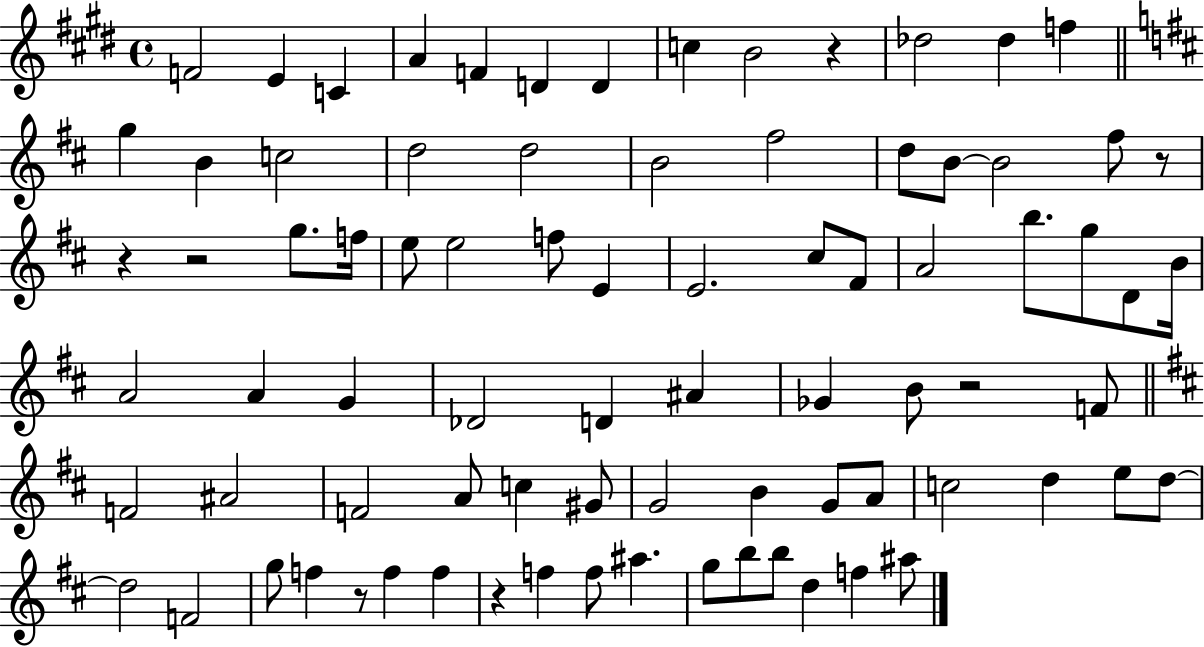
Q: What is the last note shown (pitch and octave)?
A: A#5